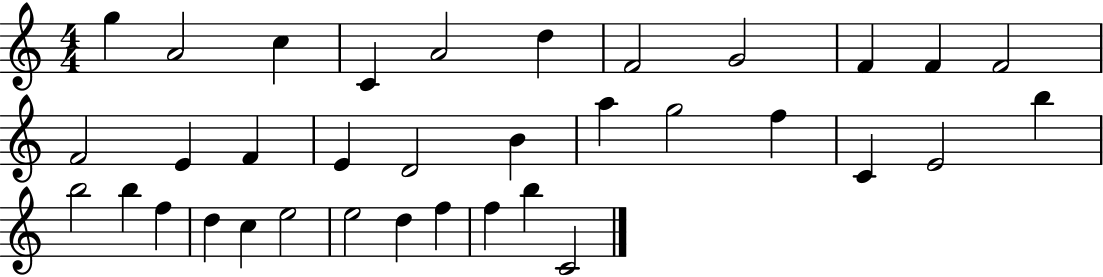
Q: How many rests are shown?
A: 0